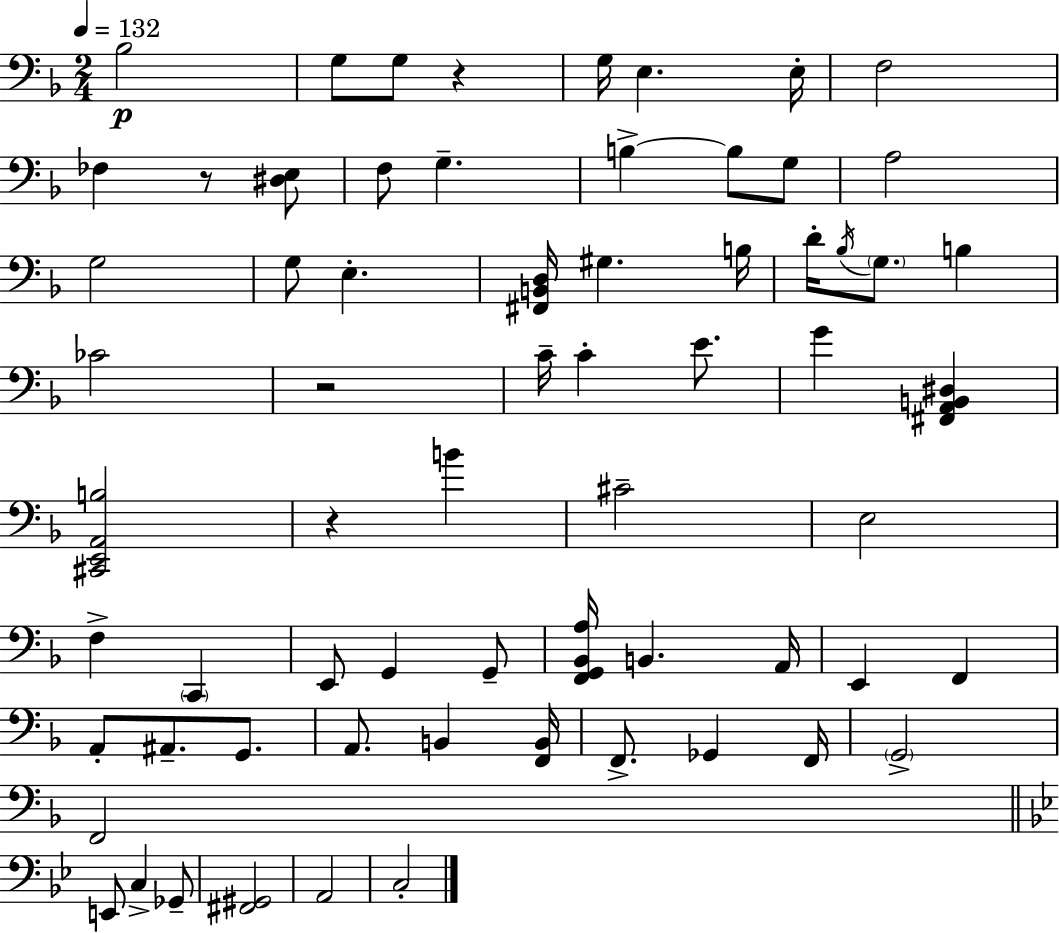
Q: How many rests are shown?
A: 4